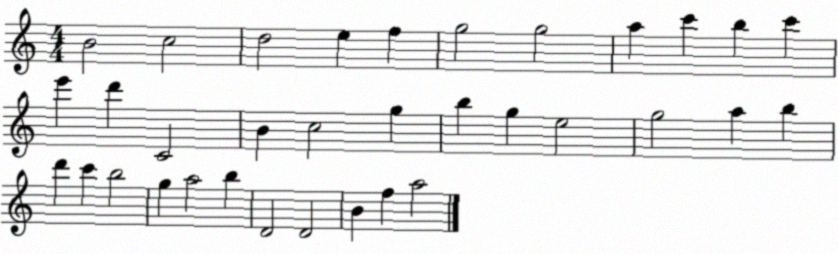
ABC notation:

X:1
T:
M:4/4
L:1/8
K:C
B4 c4 | d4 e2 f2 | g4 g4 | a2 c'2 b2 c'2 |
e'2 d'2 C4 | B2 c4 g2 | b2 g2 e4 | g4 a2 b2 |
d'2 c'2 b4 | g2 a4 b2 | D4 D4 | B2 f2 a4 |]